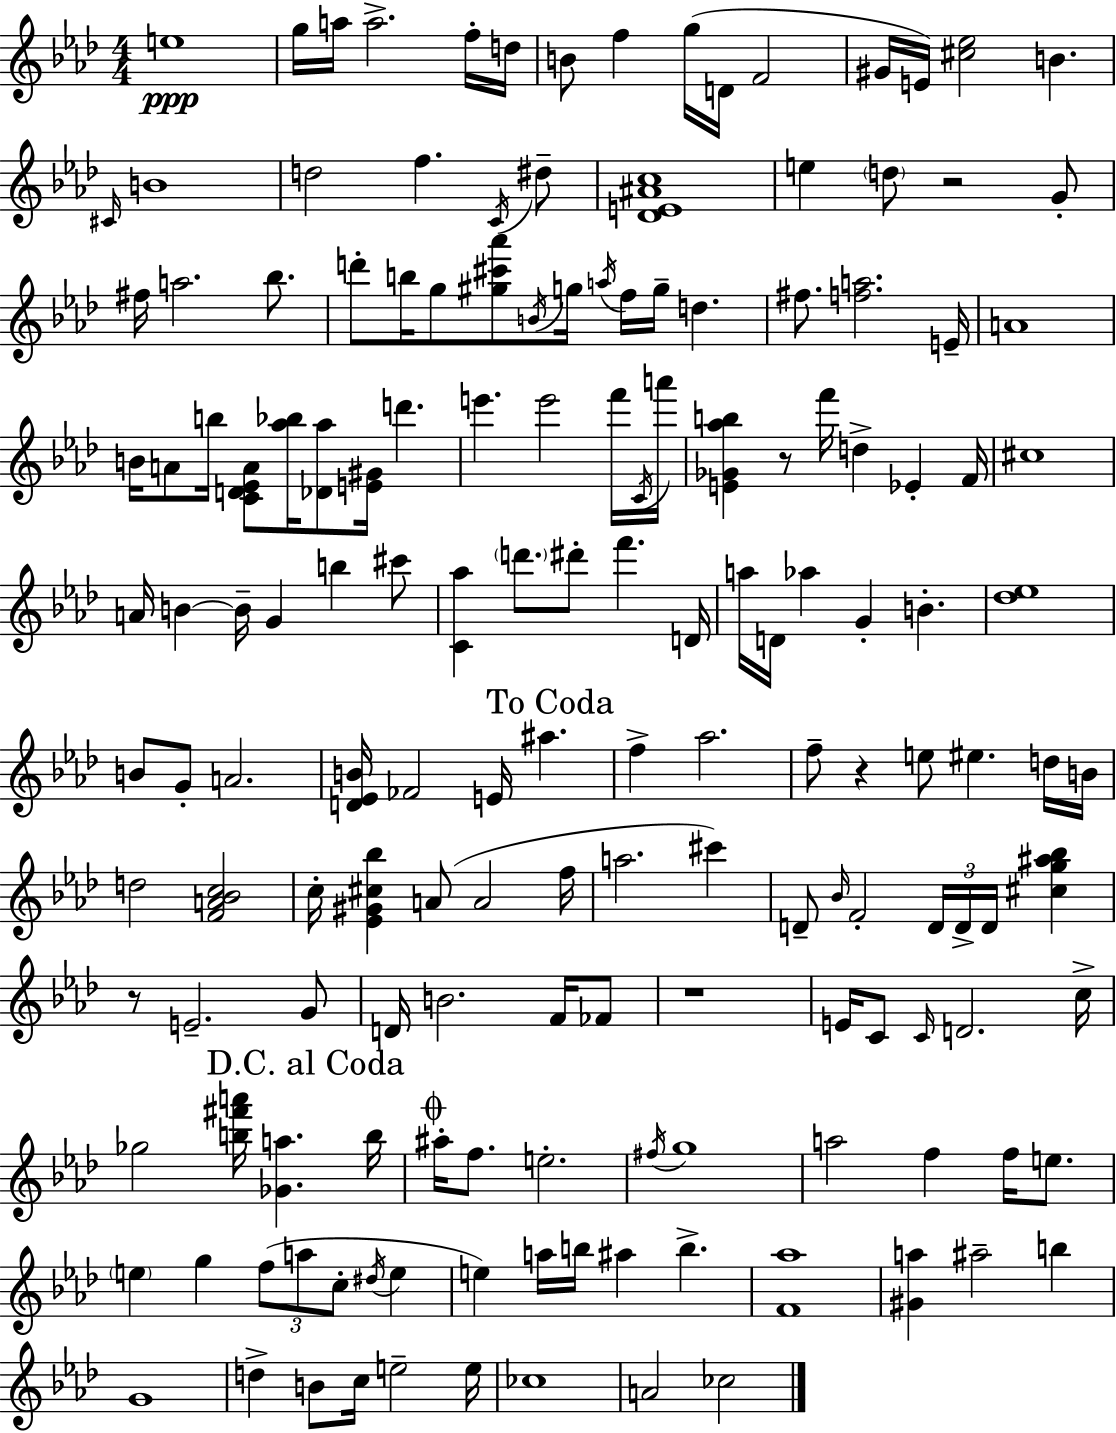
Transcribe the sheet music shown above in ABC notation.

X:1
T:
M:4/4
L:1/8
K:Ab
!ppp!=e8 | g/2 =a/2 !accent!=a6 .f/2 =d/2 | =B f2 (g/2 =D/2 F4 | ^G/2 =E/2) [^c_e]4 =B3 |
{^C/2} =B8 | =d4 f3 {/C/2} !tenuto!^d | [D=E^Ac]8 | =e2 =d z4 .G |
^f/2 =a6 b3/2 | .=d' =b/2 g [^g^c'a'] {/=B/2} =g/2 {/=a/2} f/2 !tenuto!=g/2 =d3 | ^f3/2 [=f=a]6 !tenuto!=E/2 | =A8 |
=B/2 =A =b/2 [C=DE=A] [_a_b]/2 [_D_a] [=E^G]/2 =d'3 | =e'3 =e'4 f'/2 {/C/2} =a'/2 | [=E_Ga=b]2 z f'/2 !accent!=d2 ._E2 F/2 | ^c8 |
=A/2 =B2- !tenuto!=B/2 G2 =b2 ^c' | [Ca]2 =d'3/2 .^d' f'3 =D/2 | =a/2 =D/2 _a2 .G2 .=B3 | [de]8 |
=B .G =A6 | [=DE=B]/2 _F4 =E/2 ^a3 "^To Coda"| !accent!f2 a6 | !tenuto!f z2 =e ^e3 =d/2 =B/2 |
=d4 [F=ABc]4 | .c/2 [E^G^cb]2 (=A =A4 f/2 | =a6 ^c'2) | !tenuto!=D {B/2} .F4 (3=D/2 !accent!=D/2 =D/2 [^cg^ab]2 |
z !tenuto!=E6 G | =D/2 =B6 F/2 _F | z8 | =E/2 C {C/2} =D6 !accent!c/2 |
_g4 [=b^f'=a']/2 [_G=a]3 =b/2 "^D.C. al Coda"| !coda!.^a/2 f3/2 .=e6 | {/^f/2} g8 | =a4 f2 f/2 =e3/2 |
=e2 g2 (3(f =a .c {/^d/2} =e2 | =e2) =a/2 =b/2 ^a2 !accent!=b3 | [Fa]8 | [^G=a]2 !tenuto!^a4 =b2 |
G8 | !accent!=d2 =B c/2 !tenuto!=e4 =e/2 | _c8 | =A4 _c4 |]